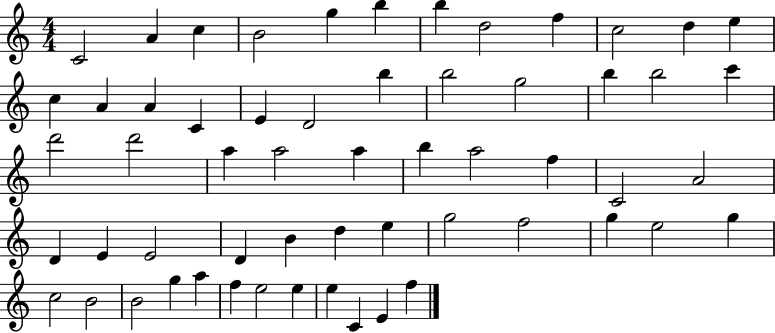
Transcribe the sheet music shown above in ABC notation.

X:1
T:
M:4/4
L:1/8
K:C
C4 A2 c2 | B4 g2 b2 | b2 d4 f2 | c4 d2 e2 |
c2 A2 A2 C2 | E2 D4 b2 | b4 g4 | b2 b4 c'2 |
d'4 d'4 | a2 a4 a2 | b2 a4 f2 | C4 A4 |
D2 E2 E4 | D2 B2 d2 e2 | g4 f4 | g2 e4 g2 |
c4 B4 | B4 g2 a2 | f2 e4 e2 | e2 C2 E2 f2 |]